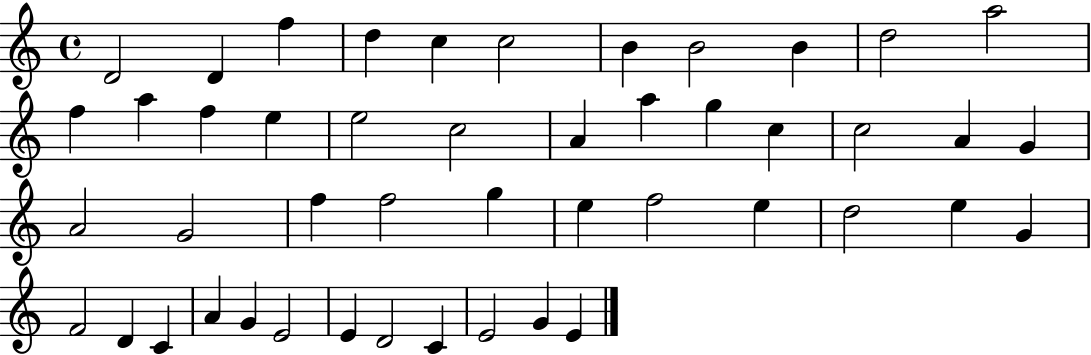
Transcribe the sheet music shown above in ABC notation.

X:1
T:
M:C
L:1/8
K:C
D4 D2 f2 | d2 c2 c4 | B2 B4 B2 | d4 a4 |
f2 a2 f2 e2 | e4 c4 | A2 a2 g2 c2 | c4 A2 G2 |
A4 G4 | f2 f4 g2 | e2 f4 e2 | d4 e2 G2 |
F4 D2 C2 | A2 G2 E4 | E2 D4 C2 | E4 G2 E2 |]